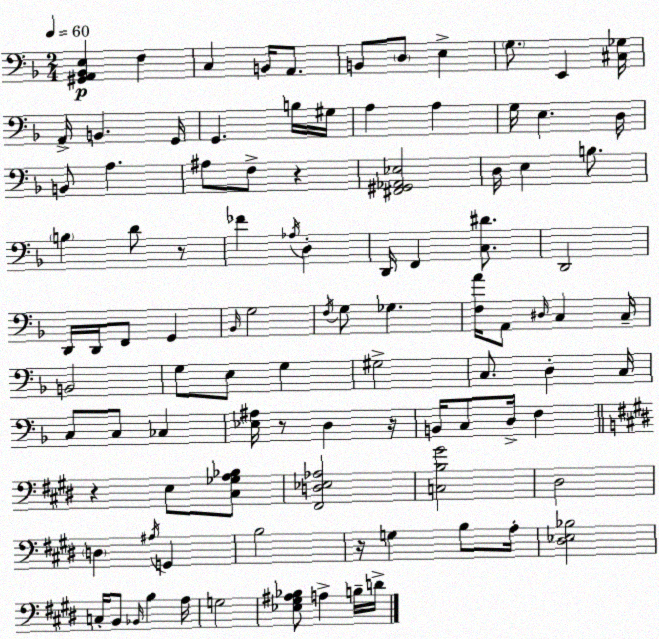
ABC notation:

X:1
T:
M:2/4
L:1/8
Q:1/4=60
K:F clef=bass
!p![^G,,A,,B,,E,]2 F,2 | C,2 =B,,/2 A,,3/2 | =B,, D, !accent!E,2 | G,3/2 E,,2 [^C,_G,]/2 |
!accent!A,,/2 =B,,3 G,,/2 | G,,3 =B,/2 ^G,/2 | A,2 A,2 | G,/2 E,3 D,/2 |
=B,, A,3 | ^A, !accent!F, z2 | [^F,,^G,,_A,,_E,]4 | D,/2 E,2 =B,3/2 |
=B,2 D z | _F2 {/_A,/2} .D,2 | D,,/2 F,,2 [C,^D]3/2 | D,,4 |
D,,/2 D,,/2 F,, G,,2 | {B,,/2} G,4 | {/F,/2} G, _G,3 | [F,A]/2 A,, {^D,/2} C,2 !tenuto!C,/2 |
=B,,4 | G, E, G,2 | !accent!^G,4 | C,3/2 .D,2 C,/2 |
C, C, _C,2 | [_E,^A,]/2 z D,2 z/2 | =B,,/2 C, !accent!D,/2 F,2 ||
K:E clef=bass
z2 E, [C,_G,A,_B,] | [F,,=D,_E,_A,]4 | [=C,B,G]4 | D,4 |
=D,2 {/^A,/2} =G,,2 | B,4 | z/2 =G,2 B, .A,/2 | [D,_E,_B,]4 |
.=C,/2 B,, {_B,,/2} =B,2 A,/2 | =G,4 | [_E,G,^A,_B,] !accent!=A,2 !tenuto!=B,/2 !accent!=D/2 |]